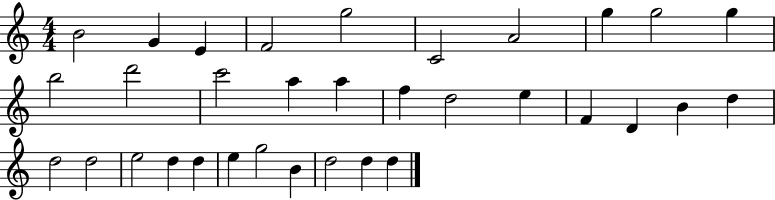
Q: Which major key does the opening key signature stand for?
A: C major